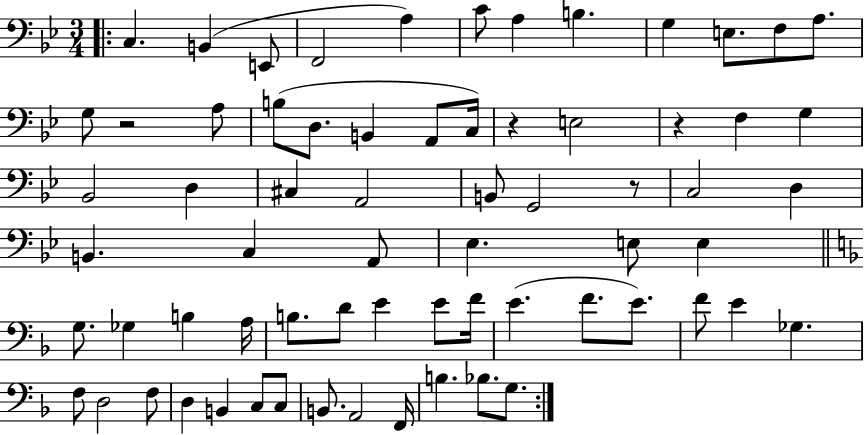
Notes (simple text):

C3/q. B2/q E2/e F2/h A3/q C4/e A3/q B3/q. G3/q E3/e. F3/e A3/e. G3/e R/h A3/e B3/e D3/e. B2/q A2/e C3/s R/q E3/h R/q F3/q G3/q Bb2/h D3/q C#3/q A2/h B2/e G2/h R/e C3/h D3/q B2/q. C3/q A2/e Eb3/q. E3/e E3/q G3/e. Gb3/q B3/q A3/s B3/e. D4/e E4/q E4/e F4/s E4/q. F4/e. E4/e. F4/e E4/q Gb3/q. F3/e D3/h F3/e D3/q B2/q C3/e C3/e B2/e. A2/h F2/s B3/q. Bb3/e. G3/e.